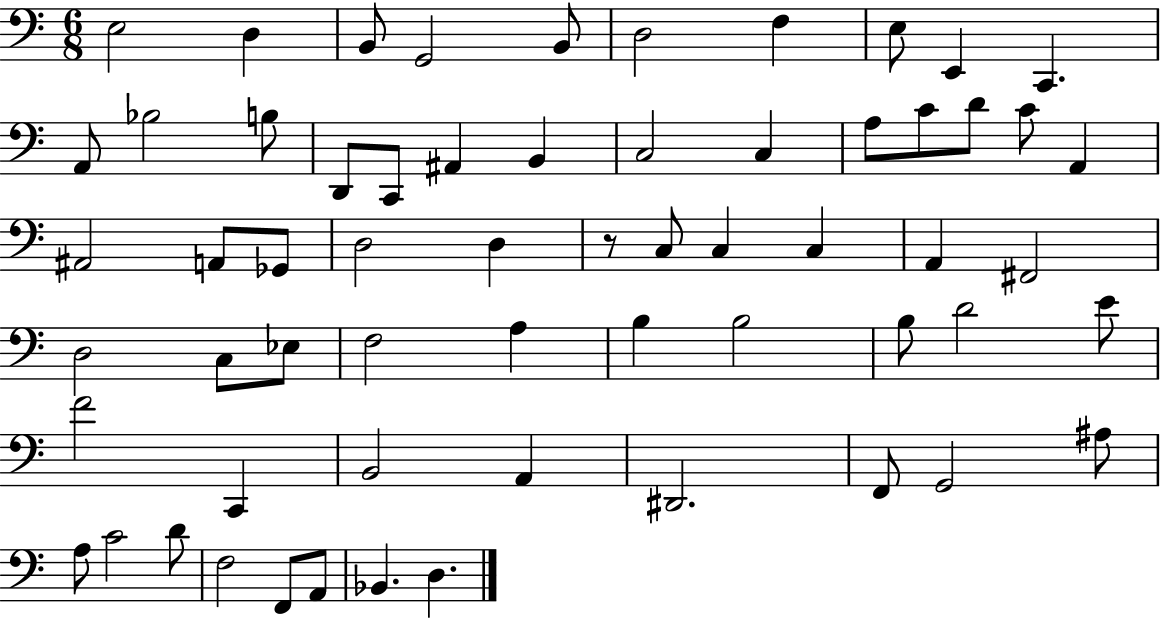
X:1
T:
M:6/8
L:1/8
K:C clef=bass
E,4 D,2 | B,, G,,4 B,, | D,4 F,2 | E, E,,2 C,,3 |
A,, _B,4 =B, | D,, C,, ^A,,2 B,,2 | C,4 C,2 | A, C D C A,,2 |
^A,,4 =A,, _G,, | D,4 D,2 | z C, C,2 C,2 | A,,2 ^F,,4 |
D,4 C, _E, | F,4 A,2 | B,2 B,4 | B, D4 E |
F4 C,,2 | B,,4 A,,2 | ^D,,6 | F,, G,,4 ^A, |
A, C4 D | F,4 F,, A,, | _B,,3 D,3 |]